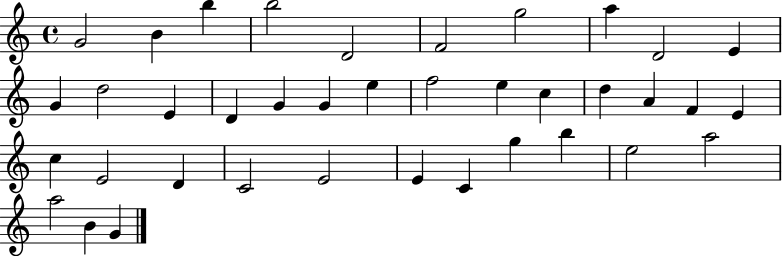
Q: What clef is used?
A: treble